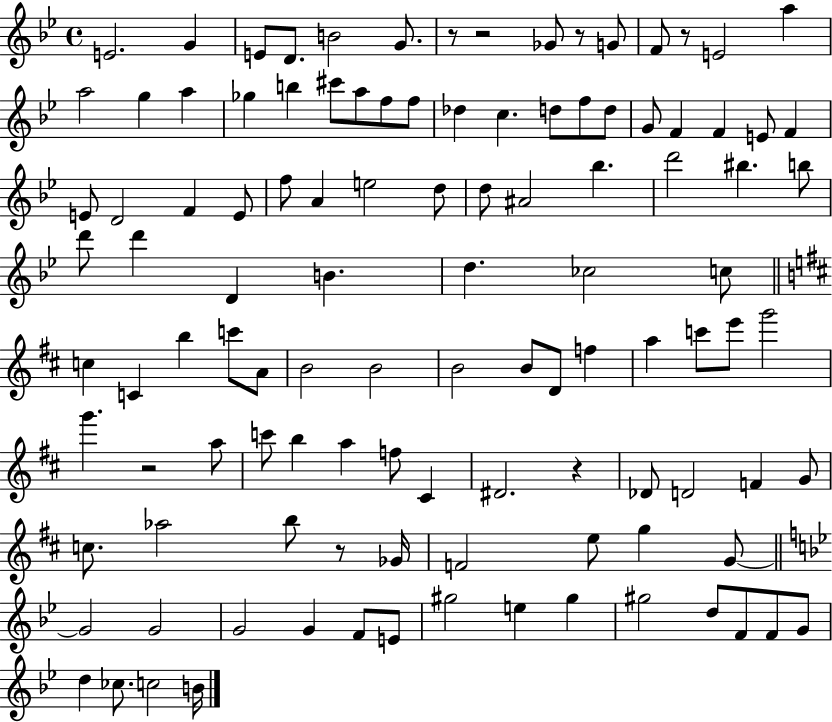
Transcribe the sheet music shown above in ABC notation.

X:1
T:
M:C
L:1/8
K:Bb
=E6 G2 | =E D3/2 =B4 G3/2 | z z4 _G z =G | F z =E4 a2 |
a4 g2 a2 | _g2 =b2 ^c' a f f | _d2 c3 =d f =d | G F2 F2 =E F2 |
=E D4 F2 =E | f A2 =e4 d | d ^A4 b3 | d'4 ^b3 =b |
d' d'2 D2 =B3 | d3 _c4 =c ||
K:Bm
=c2 =C2 b2 =c' A | B4 B4 | B4 B D =f2 | a2 =c' e' g'4 |
g'3 z4 a | =c' b2 a2 =f ^C2 | ^D6 z2 | _D =D4 =F2 G |
=c3/2 _a4 b z _G/2 | =F4 e g2 G- ||
K:Bb
G4 G4 | G4 G2 F =E | ^g4 =e2 ^g2 | ^g4 d F F =G |
d2 _c3/2 =c4 =B/2 |]